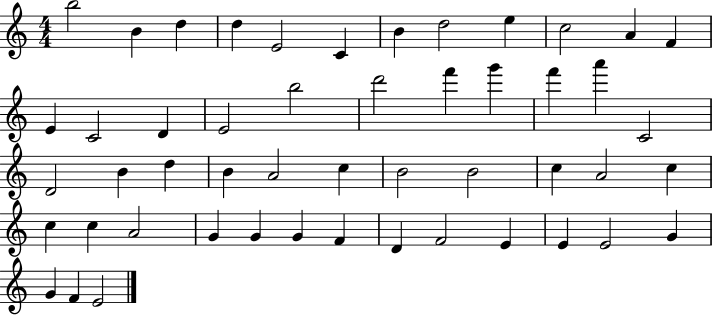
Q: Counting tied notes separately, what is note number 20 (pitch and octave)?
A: G6